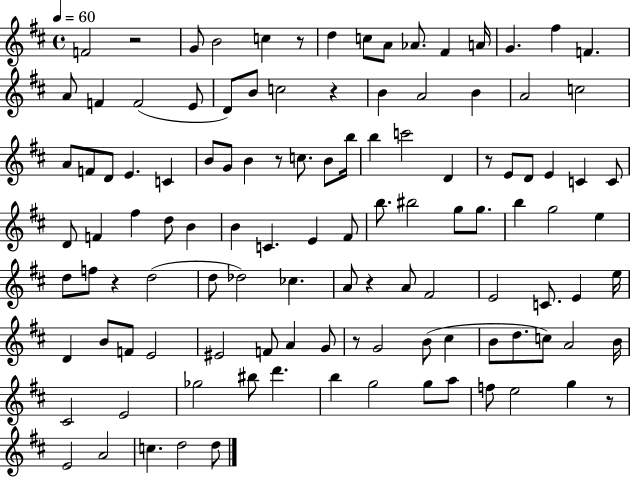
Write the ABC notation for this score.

X:1
T:
M:C
L:1/8
Q:1/4=60
K:D
=F4 z4 | G B4 =c2 z | d2 =c A _A3/2 F2 =A/2 | G3 f2 =F3 |
A =F2 (=F4 E | D) B =c4 z2 | B2 A4 B2 | A4 =c4 |
A =F D E3 =C2 | B G B2 z =c3/2 B b/2 | b2 =c'4 D2 | z E D E2 =C2 =C |
D =F2 ^f2 d B2 | B2 =C3 E2 F | b3/2 ^b4 g g3/2 | b2 g4 e2 |
d =f z2 (d4 | d _d4) _c3 | A z2 A F4 | E4 =C3/2 E2 e/2 |
D2 B =F E4 | ^E4 =F A2 G | z G4 (B c2 | B d3/2 =c) A4 B/2 |
C4 E4 | _g4 ^b d'3 | b2 g4 g a | =f e4 g2 z |
E4 A4 | =c3 d4 d |]